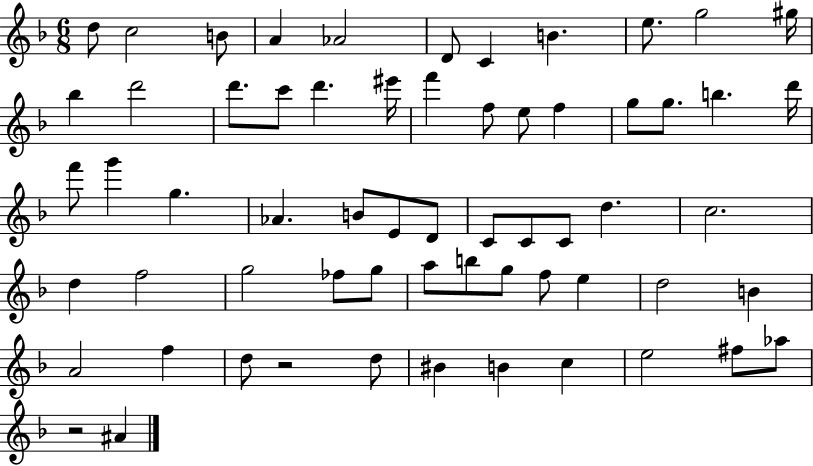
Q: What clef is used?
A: treble